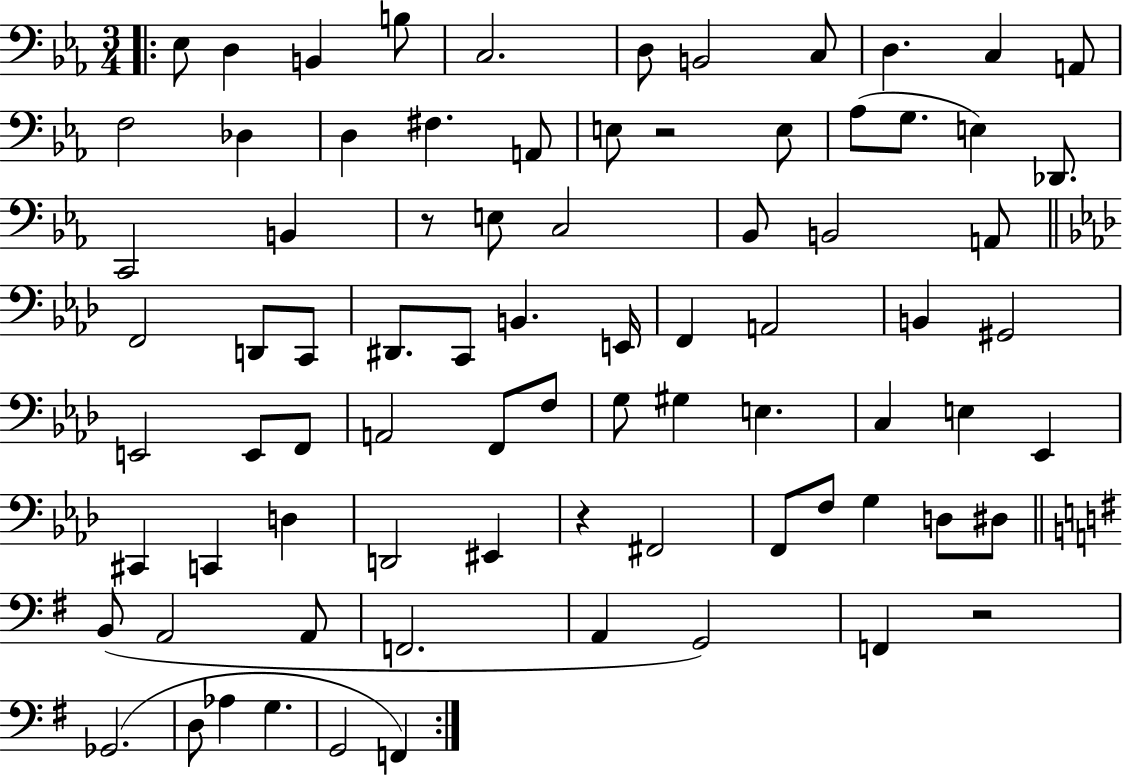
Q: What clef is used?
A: bass